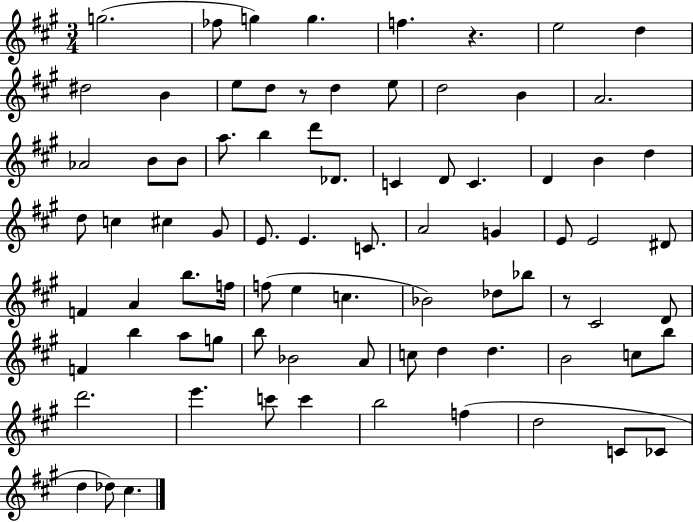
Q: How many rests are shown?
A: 3